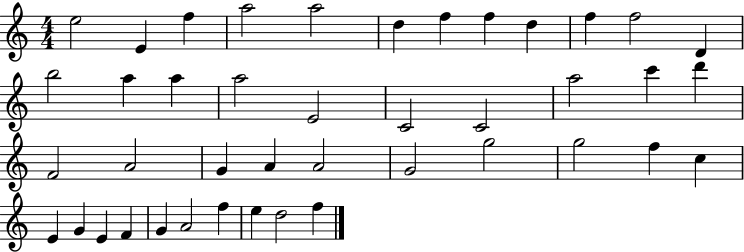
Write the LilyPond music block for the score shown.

{
  \clef treble
  \numericTimeSignature
  \time 4/4
  \key c \major
  e''2 e'4 f''4 | a''2 a''2 | d''4 f''4 f''4 d''4 | f''4 f''2 d'4 | \break b''2 a''4 a''4 | a''2 e'2 | c'2 c'2 | a''2 c'''4 d'''4 | \break f'2 a'2 | g'4 a'4 a'2 | g'2 g''2 | g''2 f''4 c''4 | \break e'4 g'4 e'4 f'4 | g'4 a'2 f''4 | e''4 d''2 f''4 | \bar "|."
}